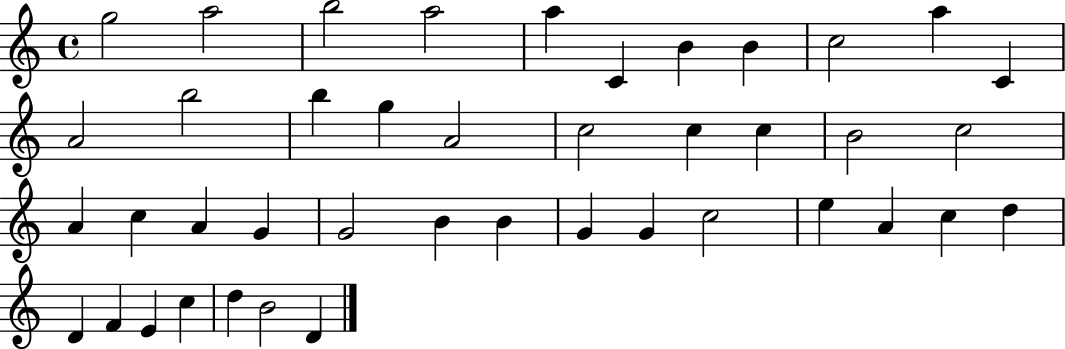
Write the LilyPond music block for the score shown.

{
  \clef treble
  \time 4/4
  \defaultTimeSignature
  \key c \major
  g''2 a''2 | b''2 a''2 | a''4 c'4 b'4 b'4 | c''2 a''4 c'4 | \break a'2 b''2 | b''4 g''4 a'2 | c''2 c''4 c''4 | b'2 c''2 | \break a'4 c''4 a'4 g'4 | g'2 b'4 b'4 | g'4 g'4 c''2 | e''4 a'4 c''4 d''4 | \break d'4 f'4 e'4 c''4 | d''4 b'2 d'4 | \bar "|."
}